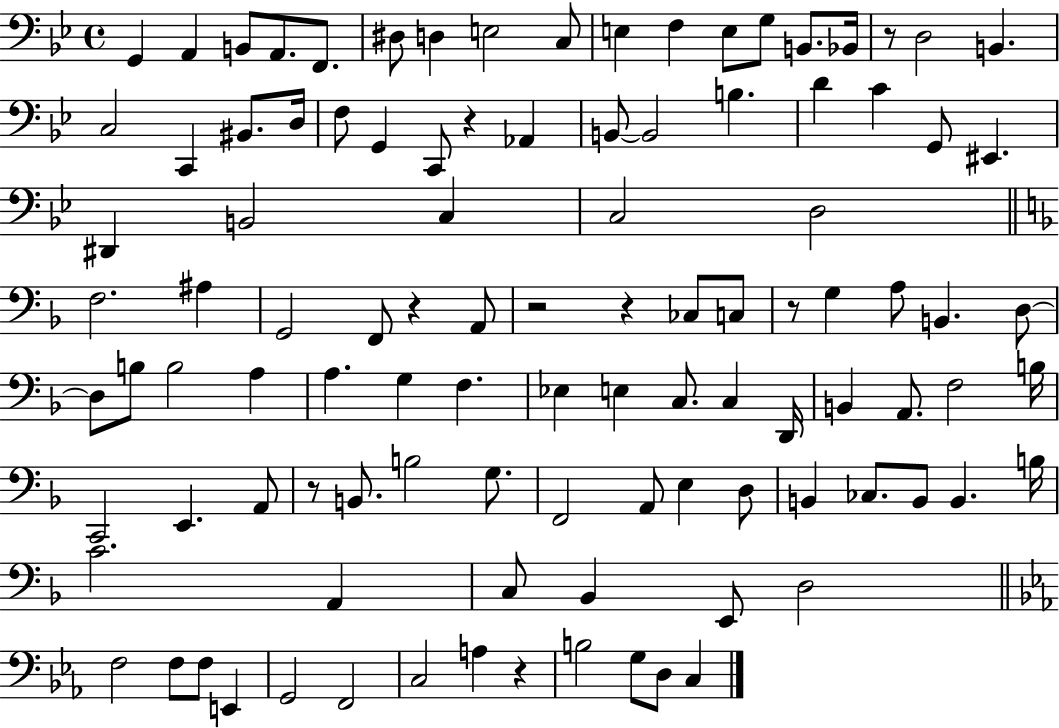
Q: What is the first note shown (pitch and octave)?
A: G2